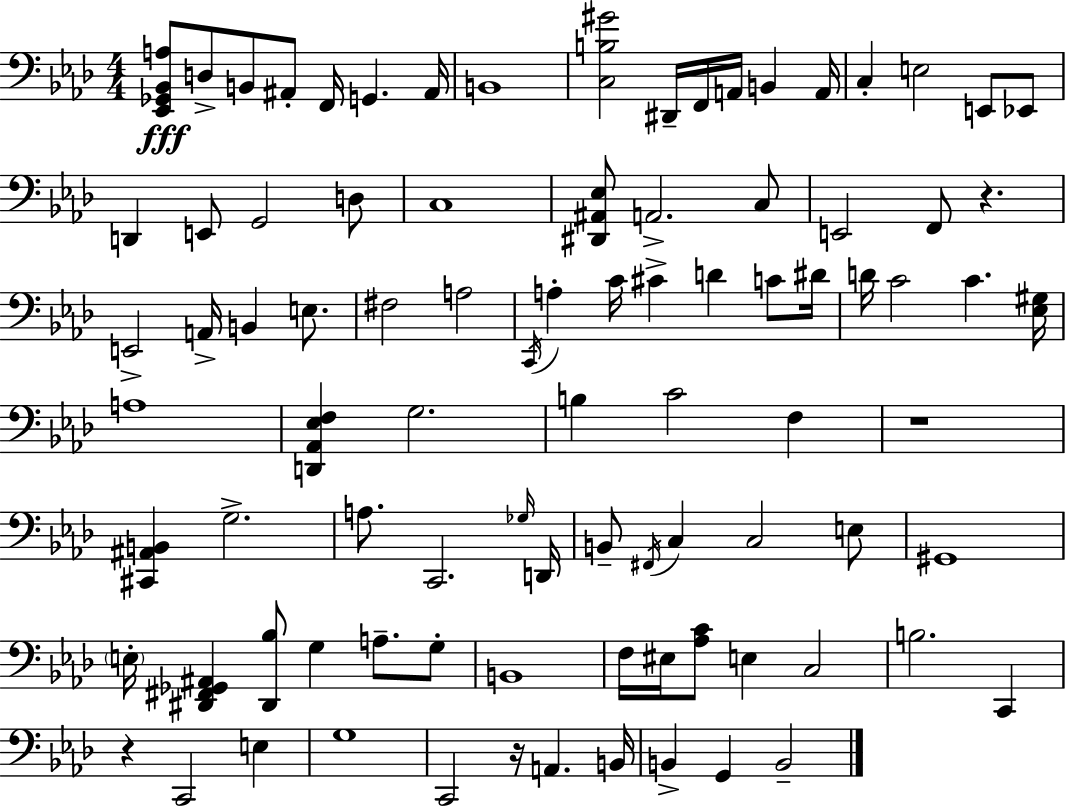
[Eb2,Gb2,Bb2,A3]/e D3/e B2/e A#2/e F2/s G2/q. A#2/s B2/w [C3,B3,G#4]/h D#2/s F2/s A2/s B2/q A2/s C3/q E3/h E2/e Eb2/e D2/q E2/e G2/h D3/e C3/w [D#2,A#2,Eb3]/e A2/h. C3/e E2/h F2/e R/q. E2/h A2/s B2/q E3/e. F#3/h A3/h {C2/s} A3/q C4/s C#4/q D4/q C4/e D#4/s D4/s C4/h C4/q. [Eb3,G#3]/s A3/w [D2,Ab2,Eb3,F3]/q G3/h. B3/q C4/h F3/q R/w [C#2,A#2,B2]/q G3/h. A3/e. C2/h. {Gb3/s} D2/s B2/e {F#2/s} C3/q C3/h E3/e G#2/w E3/s [D#2,F#2,Gb2,A#2]/q [D#2,Bb3]/e G3/q A3/e. G3/e B2/w F3/s E#3/s [Ab3,C4]/e E3/q C3/h B3/h. C2/q R/q C2/h E3/q G3/w C2/h R/s A2/q. B2/s B2/q G2/q B2/h